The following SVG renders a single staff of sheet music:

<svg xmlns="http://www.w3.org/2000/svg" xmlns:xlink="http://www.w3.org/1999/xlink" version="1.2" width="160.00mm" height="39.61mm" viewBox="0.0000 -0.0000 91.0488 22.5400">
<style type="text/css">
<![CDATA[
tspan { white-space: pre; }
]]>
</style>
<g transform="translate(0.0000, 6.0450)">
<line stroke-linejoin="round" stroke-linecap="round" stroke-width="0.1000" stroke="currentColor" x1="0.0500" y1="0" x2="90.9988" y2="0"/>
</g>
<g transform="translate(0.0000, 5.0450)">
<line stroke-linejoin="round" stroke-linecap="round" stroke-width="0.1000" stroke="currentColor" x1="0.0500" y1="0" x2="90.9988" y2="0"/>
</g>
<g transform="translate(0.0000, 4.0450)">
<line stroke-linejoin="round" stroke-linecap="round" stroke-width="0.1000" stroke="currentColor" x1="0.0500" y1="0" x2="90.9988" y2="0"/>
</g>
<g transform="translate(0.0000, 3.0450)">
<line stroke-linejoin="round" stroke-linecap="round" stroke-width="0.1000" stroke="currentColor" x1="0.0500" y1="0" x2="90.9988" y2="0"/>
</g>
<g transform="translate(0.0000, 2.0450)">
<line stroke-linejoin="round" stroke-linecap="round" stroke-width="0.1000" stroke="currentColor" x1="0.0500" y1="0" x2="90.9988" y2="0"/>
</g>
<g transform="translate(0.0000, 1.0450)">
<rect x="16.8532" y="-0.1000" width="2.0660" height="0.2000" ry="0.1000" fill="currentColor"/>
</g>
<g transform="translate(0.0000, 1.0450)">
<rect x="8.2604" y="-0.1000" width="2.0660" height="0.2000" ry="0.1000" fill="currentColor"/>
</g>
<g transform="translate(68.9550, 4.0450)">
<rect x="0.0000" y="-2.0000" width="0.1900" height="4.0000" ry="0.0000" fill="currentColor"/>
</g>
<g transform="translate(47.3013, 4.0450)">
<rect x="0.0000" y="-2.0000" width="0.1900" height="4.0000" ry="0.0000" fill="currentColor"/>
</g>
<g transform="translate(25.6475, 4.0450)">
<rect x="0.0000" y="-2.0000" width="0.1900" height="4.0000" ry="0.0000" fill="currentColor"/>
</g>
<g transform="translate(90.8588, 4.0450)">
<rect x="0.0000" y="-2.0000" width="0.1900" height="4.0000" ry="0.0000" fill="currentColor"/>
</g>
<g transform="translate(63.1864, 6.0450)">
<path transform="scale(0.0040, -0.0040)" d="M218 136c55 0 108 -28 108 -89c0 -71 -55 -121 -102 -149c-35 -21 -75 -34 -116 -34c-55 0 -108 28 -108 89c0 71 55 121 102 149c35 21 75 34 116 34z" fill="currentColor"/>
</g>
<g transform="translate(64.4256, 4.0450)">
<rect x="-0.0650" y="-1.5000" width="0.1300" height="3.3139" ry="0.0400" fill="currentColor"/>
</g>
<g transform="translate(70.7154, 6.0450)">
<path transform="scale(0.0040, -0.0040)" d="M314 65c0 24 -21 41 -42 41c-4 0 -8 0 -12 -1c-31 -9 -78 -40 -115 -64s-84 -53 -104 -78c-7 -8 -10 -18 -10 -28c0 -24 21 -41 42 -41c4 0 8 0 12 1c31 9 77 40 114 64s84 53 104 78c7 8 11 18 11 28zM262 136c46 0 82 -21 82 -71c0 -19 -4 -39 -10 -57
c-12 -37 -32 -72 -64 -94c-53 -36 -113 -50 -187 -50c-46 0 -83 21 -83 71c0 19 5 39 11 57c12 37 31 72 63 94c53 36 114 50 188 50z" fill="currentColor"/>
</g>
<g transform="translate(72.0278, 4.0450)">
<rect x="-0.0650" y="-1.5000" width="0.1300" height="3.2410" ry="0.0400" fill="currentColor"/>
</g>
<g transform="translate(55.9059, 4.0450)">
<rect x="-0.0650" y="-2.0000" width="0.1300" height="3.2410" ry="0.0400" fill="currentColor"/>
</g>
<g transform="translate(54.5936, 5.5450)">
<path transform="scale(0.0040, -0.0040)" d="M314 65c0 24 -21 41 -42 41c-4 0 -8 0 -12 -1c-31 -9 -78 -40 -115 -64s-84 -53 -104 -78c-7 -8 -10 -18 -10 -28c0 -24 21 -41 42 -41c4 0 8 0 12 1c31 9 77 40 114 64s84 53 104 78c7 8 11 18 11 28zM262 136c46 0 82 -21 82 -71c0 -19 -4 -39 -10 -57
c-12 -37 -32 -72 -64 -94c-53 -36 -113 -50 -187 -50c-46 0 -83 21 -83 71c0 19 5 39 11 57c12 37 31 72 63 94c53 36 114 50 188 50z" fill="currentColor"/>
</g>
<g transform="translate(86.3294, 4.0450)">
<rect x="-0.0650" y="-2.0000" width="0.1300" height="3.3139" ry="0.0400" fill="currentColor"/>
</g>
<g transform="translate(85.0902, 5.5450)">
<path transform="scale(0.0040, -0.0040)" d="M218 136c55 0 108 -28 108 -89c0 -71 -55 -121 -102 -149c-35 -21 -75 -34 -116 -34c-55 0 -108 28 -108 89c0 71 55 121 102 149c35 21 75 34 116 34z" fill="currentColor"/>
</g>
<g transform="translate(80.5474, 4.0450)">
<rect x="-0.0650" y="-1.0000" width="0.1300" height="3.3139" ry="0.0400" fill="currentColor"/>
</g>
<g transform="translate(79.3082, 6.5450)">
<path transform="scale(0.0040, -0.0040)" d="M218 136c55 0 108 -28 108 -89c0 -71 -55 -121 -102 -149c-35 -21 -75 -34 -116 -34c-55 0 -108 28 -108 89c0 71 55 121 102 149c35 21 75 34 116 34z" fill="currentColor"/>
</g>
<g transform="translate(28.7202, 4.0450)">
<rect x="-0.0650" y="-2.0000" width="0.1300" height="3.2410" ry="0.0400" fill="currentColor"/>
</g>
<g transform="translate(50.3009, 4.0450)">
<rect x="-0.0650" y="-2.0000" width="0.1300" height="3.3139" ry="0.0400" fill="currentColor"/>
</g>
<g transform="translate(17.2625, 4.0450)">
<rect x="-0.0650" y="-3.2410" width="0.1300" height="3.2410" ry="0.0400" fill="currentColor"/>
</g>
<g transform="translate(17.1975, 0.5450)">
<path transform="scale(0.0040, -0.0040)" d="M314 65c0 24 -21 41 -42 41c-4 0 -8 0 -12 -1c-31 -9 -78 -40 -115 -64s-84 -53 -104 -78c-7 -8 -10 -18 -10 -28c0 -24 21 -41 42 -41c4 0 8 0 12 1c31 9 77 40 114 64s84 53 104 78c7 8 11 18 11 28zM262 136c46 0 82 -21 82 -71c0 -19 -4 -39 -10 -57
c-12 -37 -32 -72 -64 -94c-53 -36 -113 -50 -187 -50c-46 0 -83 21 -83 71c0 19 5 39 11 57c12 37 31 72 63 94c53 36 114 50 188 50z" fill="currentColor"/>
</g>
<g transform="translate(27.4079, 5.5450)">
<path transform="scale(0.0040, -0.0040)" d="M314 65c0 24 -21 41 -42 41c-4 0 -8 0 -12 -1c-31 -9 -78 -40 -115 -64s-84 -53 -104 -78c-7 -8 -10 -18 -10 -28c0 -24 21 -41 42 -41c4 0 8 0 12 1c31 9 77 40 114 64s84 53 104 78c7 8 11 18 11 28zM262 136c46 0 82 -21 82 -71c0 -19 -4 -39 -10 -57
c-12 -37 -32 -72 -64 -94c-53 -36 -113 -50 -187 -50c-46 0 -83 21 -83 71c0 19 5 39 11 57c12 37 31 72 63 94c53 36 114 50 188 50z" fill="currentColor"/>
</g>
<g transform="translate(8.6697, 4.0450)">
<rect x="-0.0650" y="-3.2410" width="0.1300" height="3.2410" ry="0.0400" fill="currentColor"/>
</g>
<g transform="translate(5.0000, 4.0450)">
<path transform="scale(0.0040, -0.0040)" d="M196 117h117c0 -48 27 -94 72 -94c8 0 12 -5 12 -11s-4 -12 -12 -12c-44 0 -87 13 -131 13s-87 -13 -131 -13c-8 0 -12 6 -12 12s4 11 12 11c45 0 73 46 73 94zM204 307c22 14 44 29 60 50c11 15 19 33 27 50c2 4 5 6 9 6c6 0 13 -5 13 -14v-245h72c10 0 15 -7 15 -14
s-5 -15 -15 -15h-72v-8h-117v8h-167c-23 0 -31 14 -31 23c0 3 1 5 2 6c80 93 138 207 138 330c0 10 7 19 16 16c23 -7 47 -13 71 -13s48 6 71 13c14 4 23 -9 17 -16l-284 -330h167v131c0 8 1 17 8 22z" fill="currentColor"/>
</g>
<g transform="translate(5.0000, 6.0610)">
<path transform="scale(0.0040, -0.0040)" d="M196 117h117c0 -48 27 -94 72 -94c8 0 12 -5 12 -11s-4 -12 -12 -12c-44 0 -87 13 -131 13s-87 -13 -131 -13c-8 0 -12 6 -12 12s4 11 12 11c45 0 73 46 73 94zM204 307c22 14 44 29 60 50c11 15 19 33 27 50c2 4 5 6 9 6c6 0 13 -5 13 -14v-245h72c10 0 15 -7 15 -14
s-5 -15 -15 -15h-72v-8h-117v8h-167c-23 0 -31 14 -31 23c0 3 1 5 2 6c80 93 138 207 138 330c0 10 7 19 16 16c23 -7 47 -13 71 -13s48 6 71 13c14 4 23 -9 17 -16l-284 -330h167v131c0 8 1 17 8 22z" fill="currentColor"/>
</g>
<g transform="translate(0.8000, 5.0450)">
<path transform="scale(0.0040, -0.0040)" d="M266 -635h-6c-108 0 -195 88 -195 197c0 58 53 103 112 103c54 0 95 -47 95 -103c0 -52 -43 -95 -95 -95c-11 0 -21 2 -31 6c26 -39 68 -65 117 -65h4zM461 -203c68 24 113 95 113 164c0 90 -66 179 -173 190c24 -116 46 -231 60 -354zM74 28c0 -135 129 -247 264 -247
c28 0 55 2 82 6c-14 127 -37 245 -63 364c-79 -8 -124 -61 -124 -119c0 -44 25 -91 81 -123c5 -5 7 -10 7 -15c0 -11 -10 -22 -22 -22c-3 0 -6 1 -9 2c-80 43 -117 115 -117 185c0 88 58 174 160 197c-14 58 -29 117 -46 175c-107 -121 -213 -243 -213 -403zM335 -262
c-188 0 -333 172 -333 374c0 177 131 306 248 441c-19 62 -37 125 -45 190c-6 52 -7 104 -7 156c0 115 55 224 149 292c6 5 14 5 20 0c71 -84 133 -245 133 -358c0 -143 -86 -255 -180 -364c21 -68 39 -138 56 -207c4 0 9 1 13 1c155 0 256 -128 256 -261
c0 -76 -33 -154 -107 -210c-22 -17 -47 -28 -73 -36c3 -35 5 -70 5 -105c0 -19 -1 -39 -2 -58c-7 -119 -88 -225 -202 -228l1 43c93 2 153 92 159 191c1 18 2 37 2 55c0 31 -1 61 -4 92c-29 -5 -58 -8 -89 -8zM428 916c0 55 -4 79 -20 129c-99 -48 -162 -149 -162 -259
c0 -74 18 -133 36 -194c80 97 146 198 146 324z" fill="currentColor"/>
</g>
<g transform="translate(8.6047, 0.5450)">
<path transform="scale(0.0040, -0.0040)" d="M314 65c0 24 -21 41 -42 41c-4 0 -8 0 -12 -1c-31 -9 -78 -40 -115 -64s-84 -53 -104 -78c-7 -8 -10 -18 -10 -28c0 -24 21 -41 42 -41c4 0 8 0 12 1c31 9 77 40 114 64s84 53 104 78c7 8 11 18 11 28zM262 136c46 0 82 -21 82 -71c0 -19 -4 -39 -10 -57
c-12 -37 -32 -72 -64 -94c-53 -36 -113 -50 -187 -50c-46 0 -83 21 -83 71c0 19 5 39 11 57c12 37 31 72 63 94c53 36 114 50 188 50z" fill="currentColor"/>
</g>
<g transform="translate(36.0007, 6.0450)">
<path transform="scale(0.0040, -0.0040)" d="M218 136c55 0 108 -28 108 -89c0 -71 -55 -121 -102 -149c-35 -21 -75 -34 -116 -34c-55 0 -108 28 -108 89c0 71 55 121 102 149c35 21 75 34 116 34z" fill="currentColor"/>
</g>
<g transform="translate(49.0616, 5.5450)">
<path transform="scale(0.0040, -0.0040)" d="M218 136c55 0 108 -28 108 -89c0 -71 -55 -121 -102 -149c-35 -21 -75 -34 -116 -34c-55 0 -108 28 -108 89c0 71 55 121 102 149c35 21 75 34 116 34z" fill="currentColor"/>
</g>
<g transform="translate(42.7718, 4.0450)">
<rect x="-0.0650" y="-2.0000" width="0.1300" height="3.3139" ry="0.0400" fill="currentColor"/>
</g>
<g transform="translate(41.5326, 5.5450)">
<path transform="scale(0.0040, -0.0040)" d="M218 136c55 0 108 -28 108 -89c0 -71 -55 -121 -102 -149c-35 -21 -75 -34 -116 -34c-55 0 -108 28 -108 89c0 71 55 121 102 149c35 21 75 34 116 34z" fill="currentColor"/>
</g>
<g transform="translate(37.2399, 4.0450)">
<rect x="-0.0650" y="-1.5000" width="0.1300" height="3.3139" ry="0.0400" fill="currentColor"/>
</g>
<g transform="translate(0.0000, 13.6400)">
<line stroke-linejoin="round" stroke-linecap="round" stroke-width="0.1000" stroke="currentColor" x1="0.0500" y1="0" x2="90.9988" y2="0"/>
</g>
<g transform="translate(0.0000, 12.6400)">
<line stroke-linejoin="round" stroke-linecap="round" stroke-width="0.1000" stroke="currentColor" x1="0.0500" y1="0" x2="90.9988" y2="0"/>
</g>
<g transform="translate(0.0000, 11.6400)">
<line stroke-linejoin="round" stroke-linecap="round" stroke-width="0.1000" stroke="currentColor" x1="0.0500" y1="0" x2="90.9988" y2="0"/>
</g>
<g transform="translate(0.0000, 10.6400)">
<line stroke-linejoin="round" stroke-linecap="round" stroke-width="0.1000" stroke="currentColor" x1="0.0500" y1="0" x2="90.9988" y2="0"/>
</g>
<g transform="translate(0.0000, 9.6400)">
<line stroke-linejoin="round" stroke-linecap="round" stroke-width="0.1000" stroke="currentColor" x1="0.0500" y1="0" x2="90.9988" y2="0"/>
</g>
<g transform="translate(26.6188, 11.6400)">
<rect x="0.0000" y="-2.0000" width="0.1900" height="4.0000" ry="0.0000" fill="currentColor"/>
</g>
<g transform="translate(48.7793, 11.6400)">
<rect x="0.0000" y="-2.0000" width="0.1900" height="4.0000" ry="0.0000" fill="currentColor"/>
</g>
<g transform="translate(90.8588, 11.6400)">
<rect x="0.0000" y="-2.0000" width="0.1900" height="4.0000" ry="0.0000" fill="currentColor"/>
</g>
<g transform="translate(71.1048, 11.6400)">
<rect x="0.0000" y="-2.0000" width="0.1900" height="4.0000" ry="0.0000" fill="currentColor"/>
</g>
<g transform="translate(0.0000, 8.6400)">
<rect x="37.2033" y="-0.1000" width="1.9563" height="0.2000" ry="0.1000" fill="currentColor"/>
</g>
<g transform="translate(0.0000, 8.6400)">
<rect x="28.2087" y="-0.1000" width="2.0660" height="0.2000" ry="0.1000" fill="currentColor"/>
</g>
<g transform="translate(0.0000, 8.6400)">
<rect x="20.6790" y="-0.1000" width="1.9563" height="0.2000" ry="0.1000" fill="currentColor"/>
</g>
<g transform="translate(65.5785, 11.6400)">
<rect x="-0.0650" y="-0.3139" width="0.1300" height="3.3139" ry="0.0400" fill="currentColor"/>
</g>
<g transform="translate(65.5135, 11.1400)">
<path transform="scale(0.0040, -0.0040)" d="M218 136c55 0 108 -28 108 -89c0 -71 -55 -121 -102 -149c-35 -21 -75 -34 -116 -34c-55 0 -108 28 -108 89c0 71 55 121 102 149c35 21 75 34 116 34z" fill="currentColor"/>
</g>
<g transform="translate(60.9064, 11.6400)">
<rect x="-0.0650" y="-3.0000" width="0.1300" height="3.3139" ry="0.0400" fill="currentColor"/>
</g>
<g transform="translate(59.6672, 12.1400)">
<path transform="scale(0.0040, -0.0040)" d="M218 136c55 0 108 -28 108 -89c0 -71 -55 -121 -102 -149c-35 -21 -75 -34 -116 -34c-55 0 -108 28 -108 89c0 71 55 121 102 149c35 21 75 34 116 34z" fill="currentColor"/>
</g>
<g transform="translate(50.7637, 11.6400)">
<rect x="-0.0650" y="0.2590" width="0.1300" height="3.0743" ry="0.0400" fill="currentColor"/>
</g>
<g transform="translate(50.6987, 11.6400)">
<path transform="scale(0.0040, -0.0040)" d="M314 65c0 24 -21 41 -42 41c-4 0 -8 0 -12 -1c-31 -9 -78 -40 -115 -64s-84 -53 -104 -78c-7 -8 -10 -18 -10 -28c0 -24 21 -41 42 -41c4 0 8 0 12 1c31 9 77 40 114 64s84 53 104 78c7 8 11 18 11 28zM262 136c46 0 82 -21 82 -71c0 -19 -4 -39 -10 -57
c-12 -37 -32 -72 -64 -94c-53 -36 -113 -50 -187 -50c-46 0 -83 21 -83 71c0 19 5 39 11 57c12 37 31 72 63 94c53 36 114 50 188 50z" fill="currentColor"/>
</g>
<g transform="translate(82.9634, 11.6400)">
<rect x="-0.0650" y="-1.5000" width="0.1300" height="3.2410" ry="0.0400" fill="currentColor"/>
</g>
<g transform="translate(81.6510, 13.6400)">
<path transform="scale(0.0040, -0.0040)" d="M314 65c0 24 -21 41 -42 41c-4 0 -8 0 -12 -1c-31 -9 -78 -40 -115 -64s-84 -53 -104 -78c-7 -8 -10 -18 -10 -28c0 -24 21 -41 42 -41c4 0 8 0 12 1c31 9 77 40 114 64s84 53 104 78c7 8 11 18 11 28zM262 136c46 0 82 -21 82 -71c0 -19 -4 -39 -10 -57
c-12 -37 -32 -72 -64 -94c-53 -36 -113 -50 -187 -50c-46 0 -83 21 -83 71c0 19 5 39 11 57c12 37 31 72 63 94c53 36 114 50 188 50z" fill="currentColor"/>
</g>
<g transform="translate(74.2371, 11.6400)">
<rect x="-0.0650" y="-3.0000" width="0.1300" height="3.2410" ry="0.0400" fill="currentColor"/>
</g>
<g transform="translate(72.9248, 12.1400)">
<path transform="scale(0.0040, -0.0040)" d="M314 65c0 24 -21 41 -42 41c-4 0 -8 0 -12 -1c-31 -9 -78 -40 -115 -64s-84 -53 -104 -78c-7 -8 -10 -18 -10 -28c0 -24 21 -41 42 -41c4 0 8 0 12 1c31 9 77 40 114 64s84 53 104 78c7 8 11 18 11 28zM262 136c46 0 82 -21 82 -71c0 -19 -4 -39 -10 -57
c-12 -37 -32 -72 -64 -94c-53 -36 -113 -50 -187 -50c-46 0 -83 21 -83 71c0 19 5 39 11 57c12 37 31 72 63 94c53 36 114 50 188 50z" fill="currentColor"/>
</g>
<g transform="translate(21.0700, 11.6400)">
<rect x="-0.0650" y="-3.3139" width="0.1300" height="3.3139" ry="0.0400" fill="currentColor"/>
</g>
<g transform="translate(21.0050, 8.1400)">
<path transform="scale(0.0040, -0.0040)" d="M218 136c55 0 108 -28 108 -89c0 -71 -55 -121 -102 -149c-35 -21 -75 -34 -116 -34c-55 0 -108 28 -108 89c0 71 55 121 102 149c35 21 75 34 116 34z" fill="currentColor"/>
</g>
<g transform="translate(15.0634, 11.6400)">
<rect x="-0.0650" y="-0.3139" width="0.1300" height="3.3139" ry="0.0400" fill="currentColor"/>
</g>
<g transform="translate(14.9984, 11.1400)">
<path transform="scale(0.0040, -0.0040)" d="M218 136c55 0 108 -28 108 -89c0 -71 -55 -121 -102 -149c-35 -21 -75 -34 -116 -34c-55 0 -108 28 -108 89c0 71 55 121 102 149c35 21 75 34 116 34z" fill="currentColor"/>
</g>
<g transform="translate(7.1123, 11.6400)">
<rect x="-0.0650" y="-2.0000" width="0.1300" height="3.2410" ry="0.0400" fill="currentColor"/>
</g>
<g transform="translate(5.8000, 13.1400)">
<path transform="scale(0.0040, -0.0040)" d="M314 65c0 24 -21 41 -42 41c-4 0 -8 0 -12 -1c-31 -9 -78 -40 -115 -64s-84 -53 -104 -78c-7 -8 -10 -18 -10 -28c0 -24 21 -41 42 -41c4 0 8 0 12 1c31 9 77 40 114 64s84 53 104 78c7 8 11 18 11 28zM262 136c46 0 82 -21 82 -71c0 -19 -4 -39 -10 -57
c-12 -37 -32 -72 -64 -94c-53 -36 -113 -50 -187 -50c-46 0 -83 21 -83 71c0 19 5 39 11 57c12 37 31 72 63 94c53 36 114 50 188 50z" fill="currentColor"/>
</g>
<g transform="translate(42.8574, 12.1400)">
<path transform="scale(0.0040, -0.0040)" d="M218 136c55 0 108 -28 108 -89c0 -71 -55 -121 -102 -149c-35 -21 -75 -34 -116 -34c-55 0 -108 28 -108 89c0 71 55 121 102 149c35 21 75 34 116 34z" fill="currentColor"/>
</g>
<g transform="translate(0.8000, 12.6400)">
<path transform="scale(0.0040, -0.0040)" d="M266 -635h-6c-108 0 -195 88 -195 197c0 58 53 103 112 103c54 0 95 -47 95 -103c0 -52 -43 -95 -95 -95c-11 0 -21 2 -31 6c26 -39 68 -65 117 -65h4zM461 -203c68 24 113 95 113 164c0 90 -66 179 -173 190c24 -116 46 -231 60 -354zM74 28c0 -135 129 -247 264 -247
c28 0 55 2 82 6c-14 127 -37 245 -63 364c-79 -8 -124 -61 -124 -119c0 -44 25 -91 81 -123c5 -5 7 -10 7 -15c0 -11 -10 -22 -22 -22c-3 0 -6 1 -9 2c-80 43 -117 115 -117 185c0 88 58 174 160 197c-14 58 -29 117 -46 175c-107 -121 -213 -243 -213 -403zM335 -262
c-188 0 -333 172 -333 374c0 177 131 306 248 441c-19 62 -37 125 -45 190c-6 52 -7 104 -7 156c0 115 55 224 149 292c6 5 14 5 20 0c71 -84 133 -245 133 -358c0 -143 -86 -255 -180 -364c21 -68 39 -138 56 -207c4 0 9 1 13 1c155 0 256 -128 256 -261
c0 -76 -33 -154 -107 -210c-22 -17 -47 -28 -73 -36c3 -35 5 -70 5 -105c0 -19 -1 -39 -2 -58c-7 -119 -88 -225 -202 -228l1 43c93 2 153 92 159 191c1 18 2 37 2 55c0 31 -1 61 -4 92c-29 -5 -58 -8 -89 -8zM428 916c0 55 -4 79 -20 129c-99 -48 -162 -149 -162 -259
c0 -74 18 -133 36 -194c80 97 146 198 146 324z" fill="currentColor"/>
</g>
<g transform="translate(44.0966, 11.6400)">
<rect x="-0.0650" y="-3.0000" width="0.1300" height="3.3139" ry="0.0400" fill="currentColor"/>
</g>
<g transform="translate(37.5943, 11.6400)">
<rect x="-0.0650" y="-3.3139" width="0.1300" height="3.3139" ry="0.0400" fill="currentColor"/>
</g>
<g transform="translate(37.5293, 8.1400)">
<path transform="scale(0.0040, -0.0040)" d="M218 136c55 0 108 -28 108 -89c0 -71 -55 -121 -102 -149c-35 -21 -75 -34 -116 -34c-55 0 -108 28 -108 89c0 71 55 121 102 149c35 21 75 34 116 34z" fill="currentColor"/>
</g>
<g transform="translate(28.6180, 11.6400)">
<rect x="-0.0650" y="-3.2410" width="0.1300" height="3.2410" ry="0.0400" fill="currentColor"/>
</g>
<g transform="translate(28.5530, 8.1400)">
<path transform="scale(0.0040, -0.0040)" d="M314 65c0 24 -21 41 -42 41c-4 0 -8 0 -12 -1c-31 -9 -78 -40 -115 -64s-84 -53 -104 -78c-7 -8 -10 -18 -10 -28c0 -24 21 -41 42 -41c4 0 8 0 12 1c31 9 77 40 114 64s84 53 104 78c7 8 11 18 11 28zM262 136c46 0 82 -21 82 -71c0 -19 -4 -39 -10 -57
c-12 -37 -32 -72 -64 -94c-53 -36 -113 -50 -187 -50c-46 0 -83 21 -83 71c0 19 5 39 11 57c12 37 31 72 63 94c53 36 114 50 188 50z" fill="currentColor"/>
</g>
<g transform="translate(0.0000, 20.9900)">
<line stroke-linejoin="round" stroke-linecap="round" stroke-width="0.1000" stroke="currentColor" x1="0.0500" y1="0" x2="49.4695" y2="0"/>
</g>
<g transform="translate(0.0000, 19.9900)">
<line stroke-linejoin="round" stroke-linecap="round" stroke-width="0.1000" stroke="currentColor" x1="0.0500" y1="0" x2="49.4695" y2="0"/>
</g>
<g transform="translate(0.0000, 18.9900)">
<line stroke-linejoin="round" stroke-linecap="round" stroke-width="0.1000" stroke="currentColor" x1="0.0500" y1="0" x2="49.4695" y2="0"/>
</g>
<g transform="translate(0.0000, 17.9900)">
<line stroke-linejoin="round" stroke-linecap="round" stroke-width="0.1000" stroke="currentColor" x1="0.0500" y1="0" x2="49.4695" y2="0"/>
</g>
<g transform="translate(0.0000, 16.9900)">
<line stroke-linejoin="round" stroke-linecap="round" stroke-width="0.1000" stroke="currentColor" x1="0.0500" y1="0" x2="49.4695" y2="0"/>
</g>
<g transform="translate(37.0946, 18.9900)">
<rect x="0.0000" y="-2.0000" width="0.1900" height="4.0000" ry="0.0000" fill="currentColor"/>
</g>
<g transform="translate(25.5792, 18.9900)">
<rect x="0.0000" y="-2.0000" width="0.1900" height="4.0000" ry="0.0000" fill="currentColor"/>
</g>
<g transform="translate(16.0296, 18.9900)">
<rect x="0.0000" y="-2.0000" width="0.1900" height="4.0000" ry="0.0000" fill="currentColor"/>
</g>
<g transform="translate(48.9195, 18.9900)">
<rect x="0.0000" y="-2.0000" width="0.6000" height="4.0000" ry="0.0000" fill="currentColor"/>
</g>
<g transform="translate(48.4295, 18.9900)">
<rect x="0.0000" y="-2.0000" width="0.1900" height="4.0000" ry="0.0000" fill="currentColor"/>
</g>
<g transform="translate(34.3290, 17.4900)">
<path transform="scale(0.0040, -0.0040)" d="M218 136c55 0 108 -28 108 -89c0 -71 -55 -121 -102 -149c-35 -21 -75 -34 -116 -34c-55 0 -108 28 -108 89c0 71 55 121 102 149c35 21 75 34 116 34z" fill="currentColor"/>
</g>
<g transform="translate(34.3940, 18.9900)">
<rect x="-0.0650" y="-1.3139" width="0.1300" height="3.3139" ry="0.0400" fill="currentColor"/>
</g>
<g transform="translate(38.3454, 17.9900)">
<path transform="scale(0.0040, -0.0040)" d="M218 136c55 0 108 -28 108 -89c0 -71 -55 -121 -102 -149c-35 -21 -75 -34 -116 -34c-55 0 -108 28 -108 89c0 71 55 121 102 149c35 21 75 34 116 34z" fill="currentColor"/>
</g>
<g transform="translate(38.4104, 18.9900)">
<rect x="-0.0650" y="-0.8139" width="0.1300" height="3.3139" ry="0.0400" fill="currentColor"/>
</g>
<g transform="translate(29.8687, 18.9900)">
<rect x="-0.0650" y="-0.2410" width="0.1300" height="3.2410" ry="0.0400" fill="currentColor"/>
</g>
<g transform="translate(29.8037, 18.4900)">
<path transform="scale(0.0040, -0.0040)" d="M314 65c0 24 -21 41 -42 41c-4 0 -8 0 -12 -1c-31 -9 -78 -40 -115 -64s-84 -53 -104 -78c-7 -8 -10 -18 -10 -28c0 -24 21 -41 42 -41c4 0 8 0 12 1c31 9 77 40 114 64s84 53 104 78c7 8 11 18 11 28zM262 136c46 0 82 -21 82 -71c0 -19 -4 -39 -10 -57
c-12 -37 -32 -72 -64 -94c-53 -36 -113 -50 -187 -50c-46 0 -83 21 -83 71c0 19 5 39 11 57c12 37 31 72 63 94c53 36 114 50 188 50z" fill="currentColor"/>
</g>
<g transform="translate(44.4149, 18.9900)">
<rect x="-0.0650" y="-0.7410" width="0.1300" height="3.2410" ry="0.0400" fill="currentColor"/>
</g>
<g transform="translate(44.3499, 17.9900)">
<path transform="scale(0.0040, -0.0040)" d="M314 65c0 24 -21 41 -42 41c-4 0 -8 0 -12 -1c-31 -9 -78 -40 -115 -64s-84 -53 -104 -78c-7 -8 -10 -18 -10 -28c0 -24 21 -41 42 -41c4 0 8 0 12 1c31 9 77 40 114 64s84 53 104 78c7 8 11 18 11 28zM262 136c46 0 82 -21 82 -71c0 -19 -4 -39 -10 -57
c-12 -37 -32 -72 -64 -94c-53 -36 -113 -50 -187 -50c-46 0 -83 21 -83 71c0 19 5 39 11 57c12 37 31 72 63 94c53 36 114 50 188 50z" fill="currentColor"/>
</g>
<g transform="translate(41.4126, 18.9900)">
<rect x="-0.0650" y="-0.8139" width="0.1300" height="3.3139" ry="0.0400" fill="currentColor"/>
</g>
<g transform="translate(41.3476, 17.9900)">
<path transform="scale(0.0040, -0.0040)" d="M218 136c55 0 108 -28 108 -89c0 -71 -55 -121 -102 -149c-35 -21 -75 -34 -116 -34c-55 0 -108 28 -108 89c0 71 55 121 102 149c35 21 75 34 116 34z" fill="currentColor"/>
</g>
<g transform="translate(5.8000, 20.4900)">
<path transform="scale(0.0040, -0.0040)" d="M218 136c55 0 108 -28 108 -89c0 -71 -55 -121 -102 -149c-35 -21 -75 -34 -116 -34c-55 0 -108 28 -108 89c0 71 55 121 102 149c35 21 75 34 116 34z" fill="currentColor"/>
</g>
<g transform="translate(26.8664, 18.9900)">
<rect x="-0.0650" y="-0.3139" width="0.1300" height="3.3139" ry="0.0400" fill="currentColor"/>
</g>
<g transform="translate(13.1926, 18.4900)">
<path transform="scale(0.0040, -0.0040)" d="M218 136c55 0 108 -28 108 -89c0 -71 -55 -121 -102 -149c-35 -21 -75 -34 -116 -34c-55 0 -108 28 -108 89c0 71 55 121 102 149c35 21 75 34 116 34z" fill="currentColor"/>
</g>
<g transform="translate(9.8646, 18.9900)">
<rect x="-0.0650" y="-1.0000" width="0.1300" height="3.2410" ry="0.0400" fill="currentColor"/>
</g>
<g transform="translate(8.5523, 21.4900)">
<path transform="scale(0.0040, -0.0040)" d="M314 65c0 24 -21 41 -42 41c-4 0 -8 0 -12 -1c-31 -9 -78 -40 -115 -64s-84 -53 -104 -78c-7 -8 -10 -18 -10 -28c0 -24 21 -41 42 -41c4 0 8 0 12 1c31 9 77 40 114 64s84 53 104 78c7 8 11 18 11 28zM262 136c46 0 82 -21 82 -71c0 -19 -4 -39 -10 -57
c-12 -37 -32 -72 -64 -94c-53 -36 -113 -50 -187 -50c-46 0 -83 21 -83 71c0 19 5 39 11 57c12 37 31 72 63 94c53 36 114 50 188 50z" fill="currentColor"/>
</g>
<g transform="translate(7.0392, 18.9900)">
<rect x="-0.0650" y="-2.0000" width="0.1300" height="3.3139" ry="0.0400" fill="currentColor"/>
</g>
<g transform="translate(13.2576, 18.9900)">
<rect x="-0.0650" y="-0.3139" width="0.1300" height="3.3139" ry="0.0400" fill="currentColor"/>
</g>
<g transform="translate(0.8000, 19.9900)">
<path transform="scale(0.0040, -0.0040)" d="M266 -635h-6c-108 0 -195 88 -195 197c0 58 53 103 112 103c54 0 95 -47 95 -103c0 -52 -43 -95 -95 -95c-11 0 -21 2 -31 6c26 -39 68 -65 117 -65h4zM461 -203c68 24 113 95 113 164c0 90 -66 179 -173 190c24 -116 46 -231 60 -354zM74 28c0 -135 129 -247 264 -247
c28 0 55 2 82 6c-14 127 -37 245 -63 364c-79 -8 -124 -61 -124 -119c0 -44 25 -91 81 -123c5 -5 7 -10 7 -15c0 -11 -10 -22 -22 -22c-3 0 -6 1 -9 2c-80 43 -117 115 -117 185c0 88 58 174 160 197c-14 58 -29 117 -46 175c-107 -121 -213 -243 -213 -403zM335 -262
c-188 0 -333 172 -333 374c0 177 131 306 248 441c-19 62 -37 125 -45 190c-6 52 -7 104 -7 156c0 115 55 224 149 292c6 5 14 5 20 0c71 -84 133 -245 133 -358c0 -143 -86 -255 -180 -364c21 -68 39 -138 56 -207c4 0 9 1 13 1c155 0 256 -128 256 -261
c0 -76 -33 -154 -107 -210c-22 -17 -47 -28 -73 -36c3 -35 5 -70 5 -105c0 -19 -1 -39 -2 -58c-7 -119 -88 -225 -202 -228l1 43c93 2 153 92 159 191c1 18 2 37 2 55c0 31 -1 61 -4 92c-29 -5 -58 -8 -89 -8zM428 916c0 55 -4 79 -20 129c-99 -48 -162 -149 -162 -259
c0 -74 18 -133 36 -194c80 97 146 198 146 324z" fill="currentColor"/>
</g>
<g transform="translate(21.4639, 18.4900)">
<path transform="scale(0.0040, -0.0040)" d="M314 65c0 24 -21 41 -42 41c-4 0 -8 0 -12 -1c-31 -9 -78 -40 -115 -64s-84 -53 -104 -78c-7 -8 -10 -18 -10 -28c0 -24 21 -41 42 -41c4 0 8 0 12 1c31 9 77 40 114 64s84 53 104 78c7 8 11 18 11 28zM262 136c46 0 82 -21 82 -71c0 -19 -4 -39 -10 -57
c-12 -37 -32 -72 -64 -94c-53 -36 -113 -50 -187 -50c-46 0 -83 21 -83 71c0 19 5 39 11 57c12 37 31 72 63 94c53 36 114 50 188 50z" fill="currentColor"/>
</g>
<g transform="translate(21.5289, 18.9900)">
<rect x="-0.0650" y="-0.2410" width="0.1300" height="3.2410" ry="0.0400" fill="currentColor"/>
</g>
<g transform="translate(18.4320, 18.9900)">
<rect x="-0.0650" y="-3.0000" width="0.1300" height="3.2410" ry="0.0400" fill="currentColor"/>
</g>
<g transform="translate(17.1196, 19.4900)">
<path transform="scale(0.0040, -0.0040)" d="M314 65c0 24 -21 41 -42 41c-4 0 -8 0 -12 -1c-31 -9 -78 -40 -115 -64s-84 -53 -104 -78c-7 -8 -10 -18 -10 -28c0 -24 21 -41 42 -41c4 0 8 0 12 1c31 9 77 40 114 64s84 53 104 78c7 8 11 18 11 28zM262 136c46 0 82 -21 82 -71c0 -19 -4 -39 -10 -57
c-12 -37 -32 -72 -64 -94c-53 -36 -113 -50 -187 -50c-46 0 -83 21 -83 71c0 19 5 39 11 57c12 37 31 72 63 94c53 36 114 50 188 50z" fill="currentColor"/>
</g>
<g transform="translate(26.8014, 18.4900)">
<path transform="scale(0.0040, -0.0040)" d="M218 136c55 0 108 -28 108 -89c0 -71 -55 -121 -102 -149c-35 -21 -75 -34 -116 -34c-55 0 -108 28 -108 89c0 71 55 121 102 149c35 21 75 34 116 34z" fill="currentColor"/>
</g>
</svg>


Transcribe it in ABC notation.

X:1
T:
M:4/4
L:1/8
K:C
b4 b4 | F4 E2 F2 | F2 F4 E2 | E4 D2 F2 |
F4 c2 b2 | b4 b2 A2 | B4 A2 c2 | A4 E4 |
F2 D4 c2 | A4 c4 | c2 c4 e2 | d2 d2 d4 |]